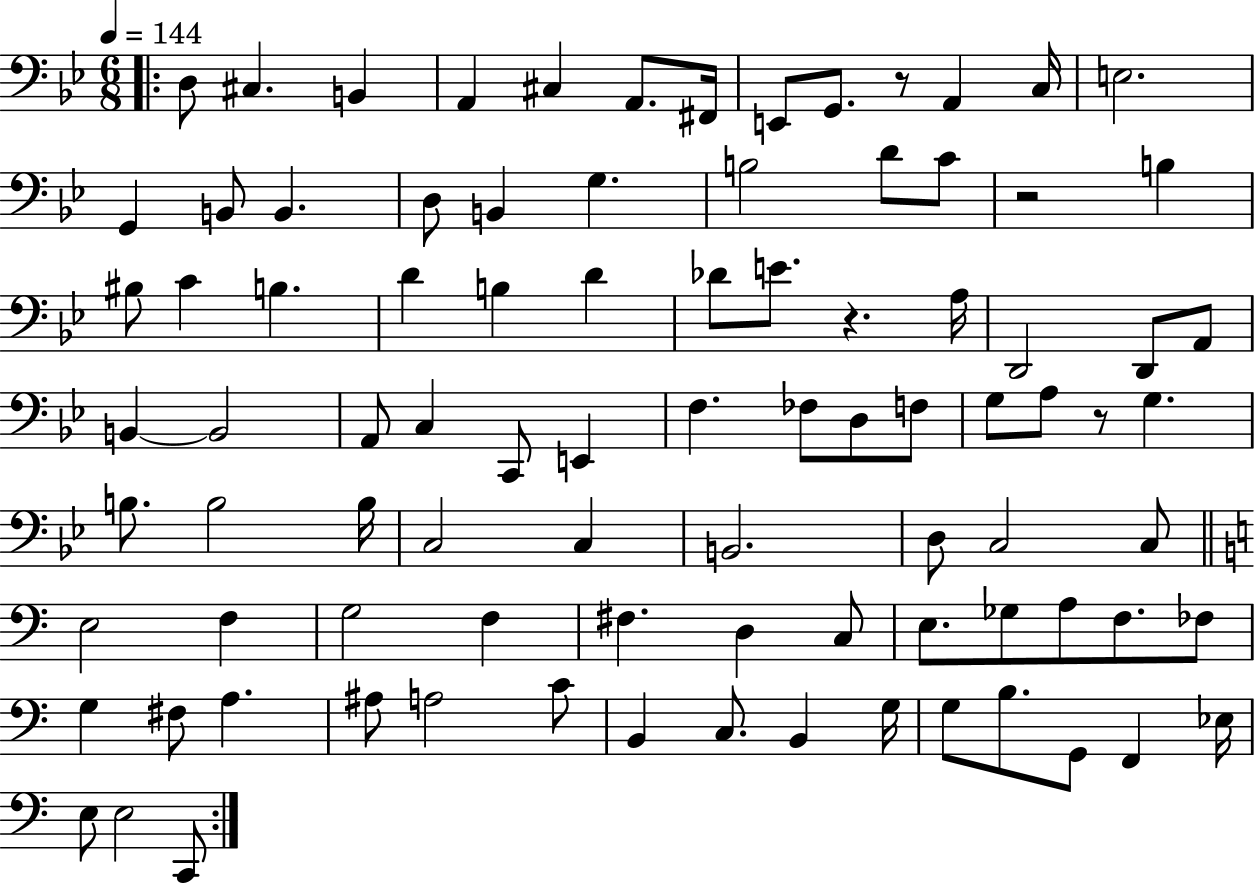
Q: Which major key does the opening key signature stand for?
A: Bb major